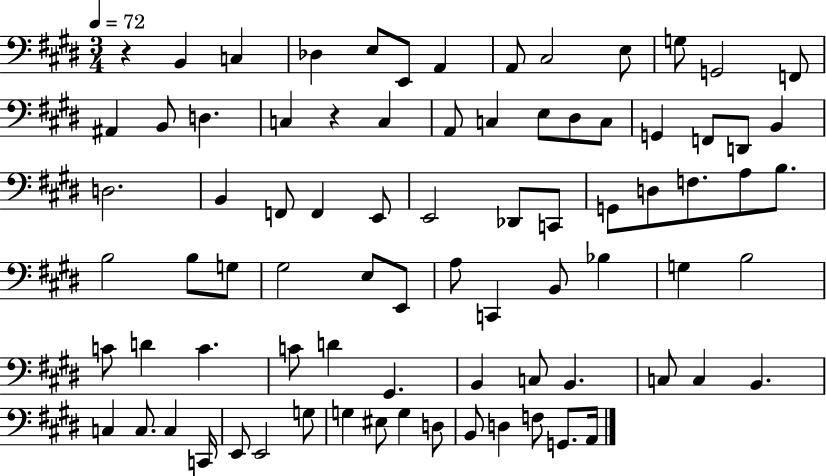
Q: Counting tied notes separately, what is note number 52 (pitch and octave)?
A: C4